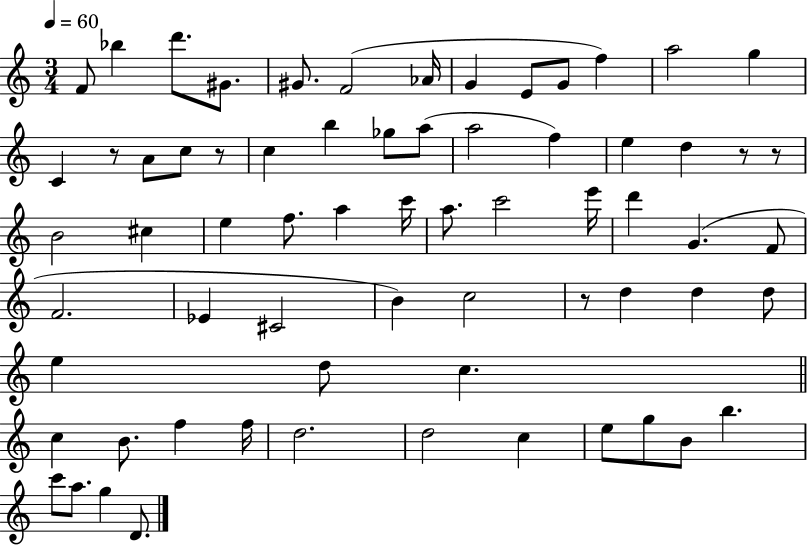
X:1
T:
M:3/4
L:1/8
Q:1/4=60
K:C
F _b2 d'3/2 ^G3/2 | ^G3/2 (F4 _A/2 | G2 E G f2) | a4 g2 |
C2 z A c z | c2 b2 _g (a | a4 f2) | e2 d2 z z |
B4 ^c2 | e2 f3/2 a2 c'/2 | a3/2 c'4 e'/2 | d'2 (G3 F |
F6 | _E2 ^C4 | B2) c4 | z d2 d2 d |
e2 d c3 ||
K:C
c2 B3/2 f2 f/2 | d6 | d4 c2 | e g B b3 |
c' a3/2 g2 D3/2 |]